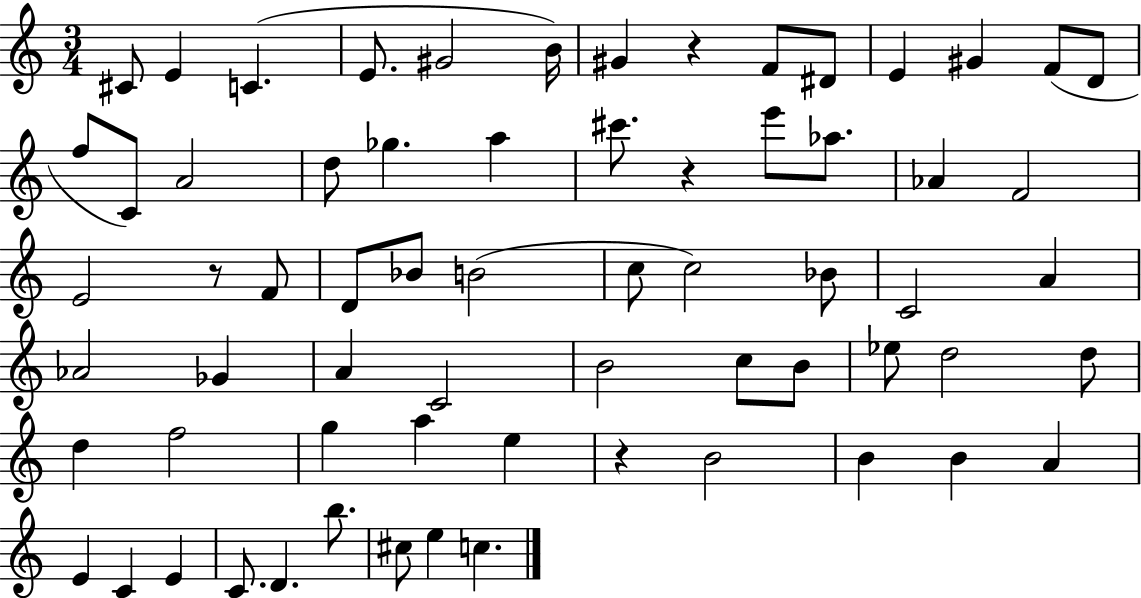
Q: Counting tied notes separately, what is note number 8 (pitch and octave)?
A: F4